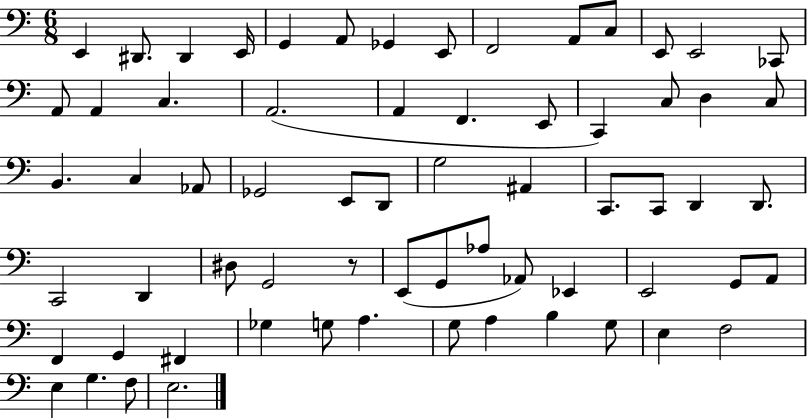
E2/q D#2/e. D#2/q E2/s G2/q A2/e Gb2/q E2/e F2/h A2/e C3/e E2/e E2/h Cb2/e A2/e A2/q C3/q. A2/h. A2/q F2/q. E2/e C2/q C3/e D3/q C3/e B2/q. C3/q Ab2/e Gb2/h E2/e D2/e G3/h A#2/q C2/e. C2/e D2/q D2/e. C2/h D2/q D#3/e G2/h R/e E2/e G2/e Ab3/e Ab2/e Eb2/q E2/h G2/e A2/e F2/q G2/q F#2/q Gb3/q G3/e A3/q. G3/e A3/q B3/q G3/e E3/q F3/h E3/q G3/q. F3/e E3/h.